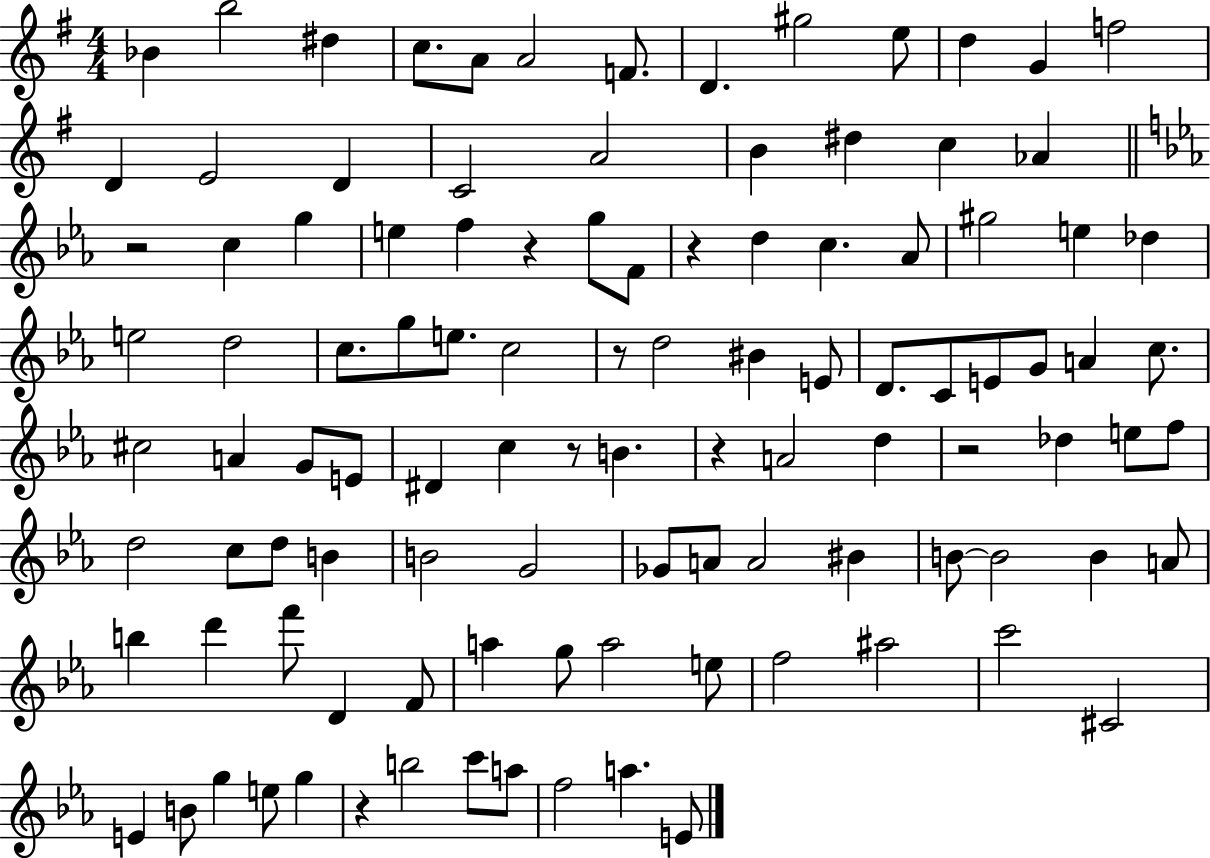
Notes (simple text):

Bb4/q B5/h D#5/q C5/e. A4/e A4/h F4/e. D4/q. G#5/h E5/e D5/q G4/q F5/h D4/q E4/h D4/q C4/h A4/h B4/q D#5/q C5/q Ab4/q R/h C5/q G5/q E5/q F5/q R/q G5/e F4/e R/q D5/q C5/q. Ab4/e G#5/h E5/q Db5/q E5/h D5/h C5/e. G5/e E5/e. C5/h R/e D5/h B#4/q E4/e D4/e. C4/e E4/e G4/e A4/q C5/e. C#5/h A4/q G4/e E4/e D#4/q C5/q R/e B4/q. R/q A4/h D5/q R/h Db5/q E5/e F5/e D5/h C5/e D5/e B4/q B4/h G4/h Gb4/e A4/e A4/h B#4/q B4/e B4/h B4/q A4/e B5/q D6/q F6/e D4/q F4/e A5/q G5/e A5/h E5/e F5/h A#5/h C6/h C#4/h E4/q B4/e G5/q E5/e G5/q R/q B5/h C6/e A5/e F5/h A5/q. E4/e